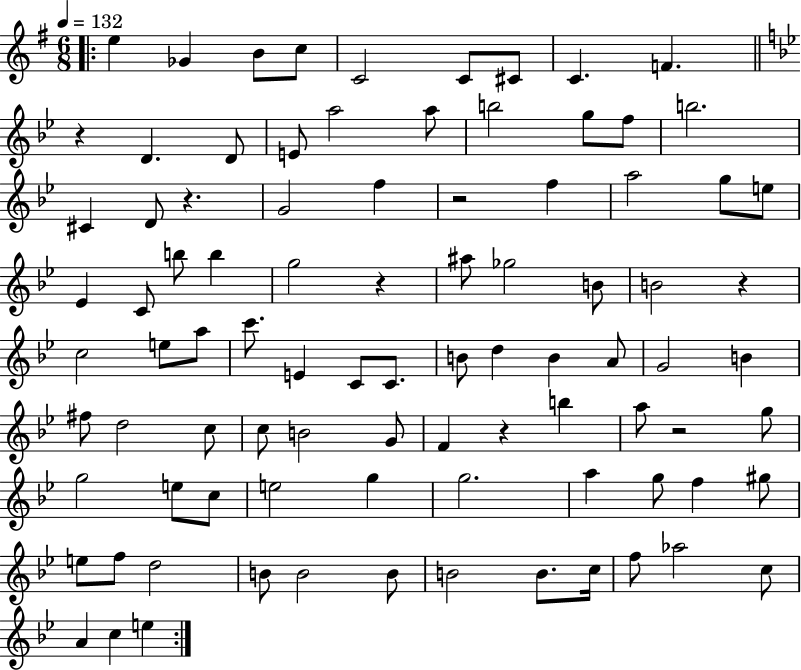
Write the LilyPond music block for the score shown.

{
  \clef treble
  \numericTimeSignature
  \time 6/8
  \key g \major
  \tempo 4 = 132
  \repeat volta 2 { \bar ".|:" e''4 ges'4 b'8 c''8 | c'2 c'8 cis'8 | c'4. f'4. | \bar "||" \break \key g \minor r4 d'4. d'8 | e'8 a''2 a''8 | b''2 g''8 f''8 | b''2. | \break cis'4 d'8 r4. | g'2 f''4 | r2 f''4 | a''2 g''8 e''8 | \break ees'4 c'8 b''8 b''4 | g''2 r4 | ais''8 ges''2 b'8 | b'2 r4 | \break c''2 e''8 a''8 | c'''8. e'4 c'8 c'8. | b'8 d''4 b'4 a'8 | g'2 b'4 | \break fis''8 d''2 c''8 | c''8 b'2 g'8 | f'4 r4 b''4 | a''8 r2 g''8 | \break g''2 e''8 c''8 | e''2 g''4 | g''2. | a''4 g''8 f''4 gis''8 | \break e''8 f''8 d''2 | b'8 b'2 b'8 | b'2 b'8. c''16 | f''8 aes''2 c''8 | \break a'4 c''4 e''4 | }
}